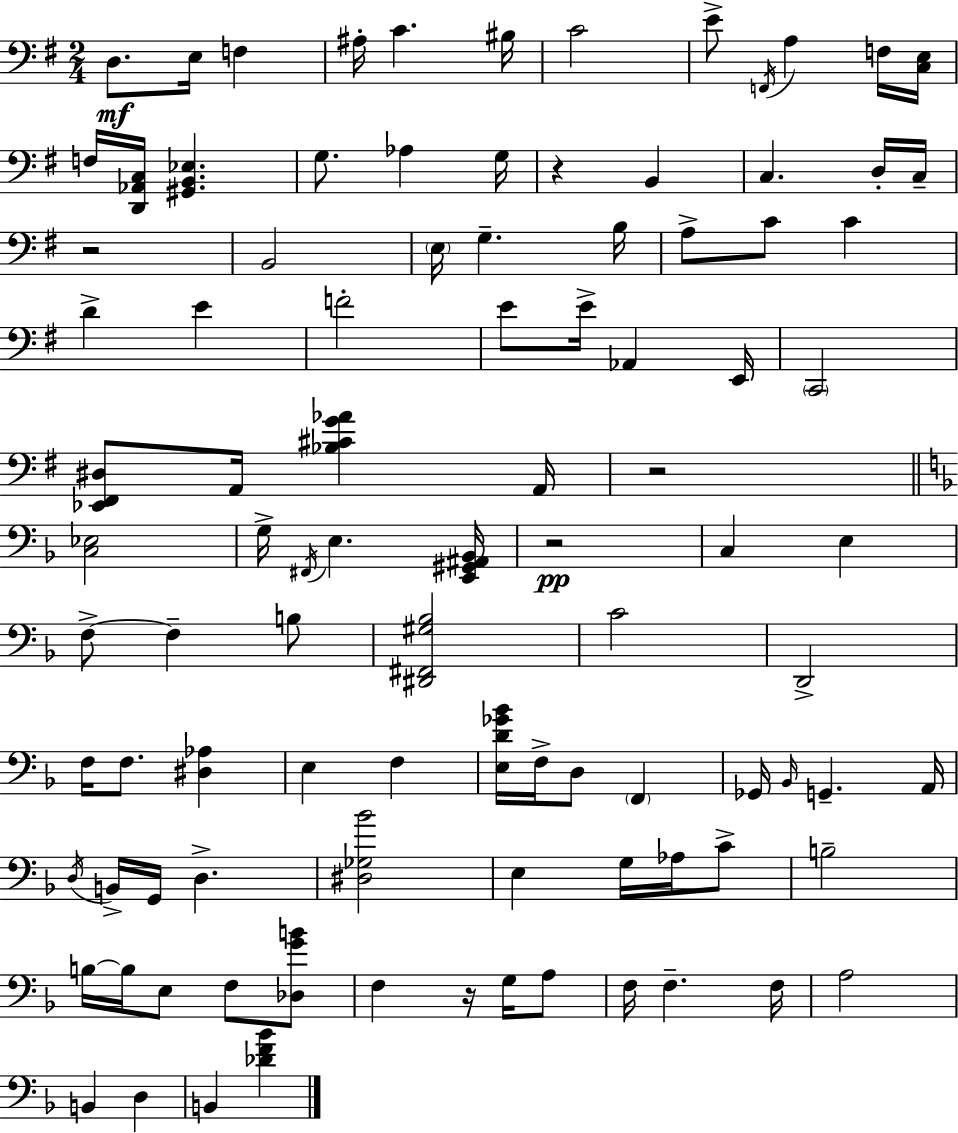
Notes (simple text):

D3/e. E3/s F3/q A#3/s C4/q. B#3/s C4/h E4/e {F2/s} A3/q F3/s [C3,E3]/s F3/s [D2,Ab2,C3]/s [G#2,B2,Eb3]/q. G3/e. Ab3/q G3/s R/q B2/q C3/q. D3/s C3/s R/h B2/h E3/s G3/q. B3/s A3/e C4/e C4/q D4/q E4/q F4/h E4/e E4/s Ab2/q E2/s C2/h [Eb2,F#2,D#3]/e A2/s [Bb3,C#4,G4,Ab4]/q A2/s R/h [C3,Eb3]/h G3/s {F#2/s} E3/q. [E2,G#2,A#2,Bb2]/s R/h C3/q E3/q F3/e F3/q B3/e [D#2,F#2,G#3,Bb3]/h C4/h D2/h F3/s F3/e. [D#3,Ab3]/q E3/q F3/q [E3,D4,Gb4,Bb4]/s F3/s D3/e F2/q Gb2/s {Bb2/s} G2/q. A2/s {D3/s} B2/s G2/s D3/q. [D#3,Gb3,Bb4]/h E3/q G3/s Ab3/s C4/e B3/h B3/s B3/s E3/e F3/e [Db3,G4,B4]/e F3/q R/s G3/s A3/e F3/s F3/q. F3/s A3/h B2/q D3/q B2/q [Db4,F4,Bb4]/q